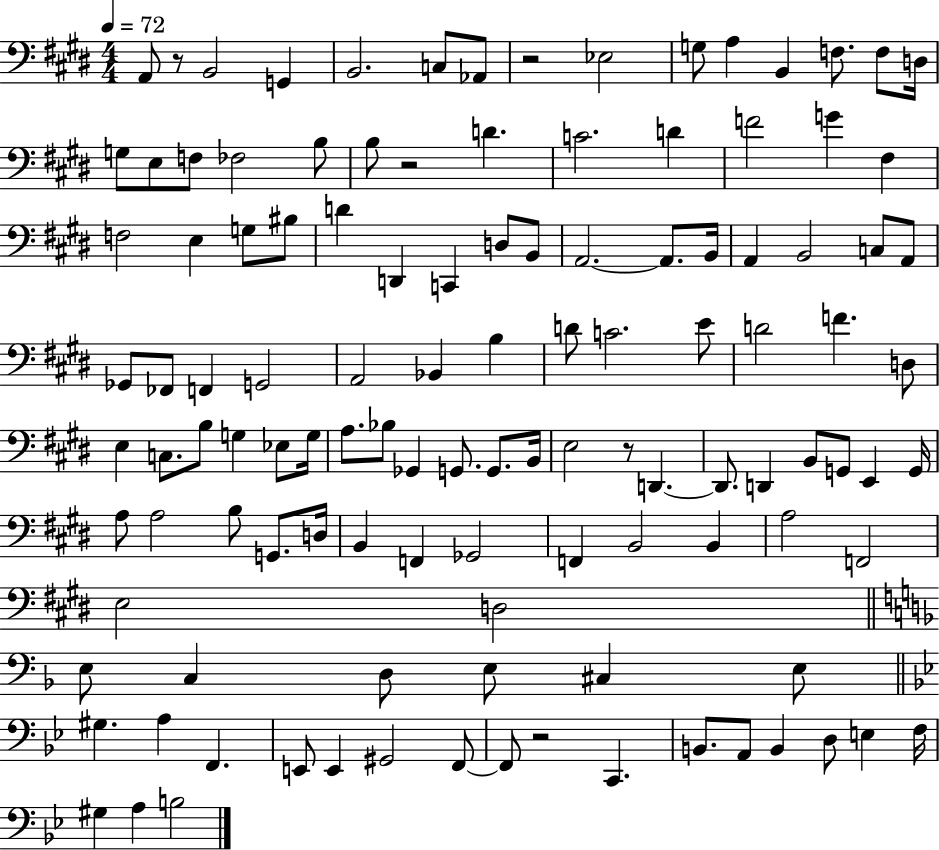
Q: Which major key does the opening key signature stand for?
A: E major